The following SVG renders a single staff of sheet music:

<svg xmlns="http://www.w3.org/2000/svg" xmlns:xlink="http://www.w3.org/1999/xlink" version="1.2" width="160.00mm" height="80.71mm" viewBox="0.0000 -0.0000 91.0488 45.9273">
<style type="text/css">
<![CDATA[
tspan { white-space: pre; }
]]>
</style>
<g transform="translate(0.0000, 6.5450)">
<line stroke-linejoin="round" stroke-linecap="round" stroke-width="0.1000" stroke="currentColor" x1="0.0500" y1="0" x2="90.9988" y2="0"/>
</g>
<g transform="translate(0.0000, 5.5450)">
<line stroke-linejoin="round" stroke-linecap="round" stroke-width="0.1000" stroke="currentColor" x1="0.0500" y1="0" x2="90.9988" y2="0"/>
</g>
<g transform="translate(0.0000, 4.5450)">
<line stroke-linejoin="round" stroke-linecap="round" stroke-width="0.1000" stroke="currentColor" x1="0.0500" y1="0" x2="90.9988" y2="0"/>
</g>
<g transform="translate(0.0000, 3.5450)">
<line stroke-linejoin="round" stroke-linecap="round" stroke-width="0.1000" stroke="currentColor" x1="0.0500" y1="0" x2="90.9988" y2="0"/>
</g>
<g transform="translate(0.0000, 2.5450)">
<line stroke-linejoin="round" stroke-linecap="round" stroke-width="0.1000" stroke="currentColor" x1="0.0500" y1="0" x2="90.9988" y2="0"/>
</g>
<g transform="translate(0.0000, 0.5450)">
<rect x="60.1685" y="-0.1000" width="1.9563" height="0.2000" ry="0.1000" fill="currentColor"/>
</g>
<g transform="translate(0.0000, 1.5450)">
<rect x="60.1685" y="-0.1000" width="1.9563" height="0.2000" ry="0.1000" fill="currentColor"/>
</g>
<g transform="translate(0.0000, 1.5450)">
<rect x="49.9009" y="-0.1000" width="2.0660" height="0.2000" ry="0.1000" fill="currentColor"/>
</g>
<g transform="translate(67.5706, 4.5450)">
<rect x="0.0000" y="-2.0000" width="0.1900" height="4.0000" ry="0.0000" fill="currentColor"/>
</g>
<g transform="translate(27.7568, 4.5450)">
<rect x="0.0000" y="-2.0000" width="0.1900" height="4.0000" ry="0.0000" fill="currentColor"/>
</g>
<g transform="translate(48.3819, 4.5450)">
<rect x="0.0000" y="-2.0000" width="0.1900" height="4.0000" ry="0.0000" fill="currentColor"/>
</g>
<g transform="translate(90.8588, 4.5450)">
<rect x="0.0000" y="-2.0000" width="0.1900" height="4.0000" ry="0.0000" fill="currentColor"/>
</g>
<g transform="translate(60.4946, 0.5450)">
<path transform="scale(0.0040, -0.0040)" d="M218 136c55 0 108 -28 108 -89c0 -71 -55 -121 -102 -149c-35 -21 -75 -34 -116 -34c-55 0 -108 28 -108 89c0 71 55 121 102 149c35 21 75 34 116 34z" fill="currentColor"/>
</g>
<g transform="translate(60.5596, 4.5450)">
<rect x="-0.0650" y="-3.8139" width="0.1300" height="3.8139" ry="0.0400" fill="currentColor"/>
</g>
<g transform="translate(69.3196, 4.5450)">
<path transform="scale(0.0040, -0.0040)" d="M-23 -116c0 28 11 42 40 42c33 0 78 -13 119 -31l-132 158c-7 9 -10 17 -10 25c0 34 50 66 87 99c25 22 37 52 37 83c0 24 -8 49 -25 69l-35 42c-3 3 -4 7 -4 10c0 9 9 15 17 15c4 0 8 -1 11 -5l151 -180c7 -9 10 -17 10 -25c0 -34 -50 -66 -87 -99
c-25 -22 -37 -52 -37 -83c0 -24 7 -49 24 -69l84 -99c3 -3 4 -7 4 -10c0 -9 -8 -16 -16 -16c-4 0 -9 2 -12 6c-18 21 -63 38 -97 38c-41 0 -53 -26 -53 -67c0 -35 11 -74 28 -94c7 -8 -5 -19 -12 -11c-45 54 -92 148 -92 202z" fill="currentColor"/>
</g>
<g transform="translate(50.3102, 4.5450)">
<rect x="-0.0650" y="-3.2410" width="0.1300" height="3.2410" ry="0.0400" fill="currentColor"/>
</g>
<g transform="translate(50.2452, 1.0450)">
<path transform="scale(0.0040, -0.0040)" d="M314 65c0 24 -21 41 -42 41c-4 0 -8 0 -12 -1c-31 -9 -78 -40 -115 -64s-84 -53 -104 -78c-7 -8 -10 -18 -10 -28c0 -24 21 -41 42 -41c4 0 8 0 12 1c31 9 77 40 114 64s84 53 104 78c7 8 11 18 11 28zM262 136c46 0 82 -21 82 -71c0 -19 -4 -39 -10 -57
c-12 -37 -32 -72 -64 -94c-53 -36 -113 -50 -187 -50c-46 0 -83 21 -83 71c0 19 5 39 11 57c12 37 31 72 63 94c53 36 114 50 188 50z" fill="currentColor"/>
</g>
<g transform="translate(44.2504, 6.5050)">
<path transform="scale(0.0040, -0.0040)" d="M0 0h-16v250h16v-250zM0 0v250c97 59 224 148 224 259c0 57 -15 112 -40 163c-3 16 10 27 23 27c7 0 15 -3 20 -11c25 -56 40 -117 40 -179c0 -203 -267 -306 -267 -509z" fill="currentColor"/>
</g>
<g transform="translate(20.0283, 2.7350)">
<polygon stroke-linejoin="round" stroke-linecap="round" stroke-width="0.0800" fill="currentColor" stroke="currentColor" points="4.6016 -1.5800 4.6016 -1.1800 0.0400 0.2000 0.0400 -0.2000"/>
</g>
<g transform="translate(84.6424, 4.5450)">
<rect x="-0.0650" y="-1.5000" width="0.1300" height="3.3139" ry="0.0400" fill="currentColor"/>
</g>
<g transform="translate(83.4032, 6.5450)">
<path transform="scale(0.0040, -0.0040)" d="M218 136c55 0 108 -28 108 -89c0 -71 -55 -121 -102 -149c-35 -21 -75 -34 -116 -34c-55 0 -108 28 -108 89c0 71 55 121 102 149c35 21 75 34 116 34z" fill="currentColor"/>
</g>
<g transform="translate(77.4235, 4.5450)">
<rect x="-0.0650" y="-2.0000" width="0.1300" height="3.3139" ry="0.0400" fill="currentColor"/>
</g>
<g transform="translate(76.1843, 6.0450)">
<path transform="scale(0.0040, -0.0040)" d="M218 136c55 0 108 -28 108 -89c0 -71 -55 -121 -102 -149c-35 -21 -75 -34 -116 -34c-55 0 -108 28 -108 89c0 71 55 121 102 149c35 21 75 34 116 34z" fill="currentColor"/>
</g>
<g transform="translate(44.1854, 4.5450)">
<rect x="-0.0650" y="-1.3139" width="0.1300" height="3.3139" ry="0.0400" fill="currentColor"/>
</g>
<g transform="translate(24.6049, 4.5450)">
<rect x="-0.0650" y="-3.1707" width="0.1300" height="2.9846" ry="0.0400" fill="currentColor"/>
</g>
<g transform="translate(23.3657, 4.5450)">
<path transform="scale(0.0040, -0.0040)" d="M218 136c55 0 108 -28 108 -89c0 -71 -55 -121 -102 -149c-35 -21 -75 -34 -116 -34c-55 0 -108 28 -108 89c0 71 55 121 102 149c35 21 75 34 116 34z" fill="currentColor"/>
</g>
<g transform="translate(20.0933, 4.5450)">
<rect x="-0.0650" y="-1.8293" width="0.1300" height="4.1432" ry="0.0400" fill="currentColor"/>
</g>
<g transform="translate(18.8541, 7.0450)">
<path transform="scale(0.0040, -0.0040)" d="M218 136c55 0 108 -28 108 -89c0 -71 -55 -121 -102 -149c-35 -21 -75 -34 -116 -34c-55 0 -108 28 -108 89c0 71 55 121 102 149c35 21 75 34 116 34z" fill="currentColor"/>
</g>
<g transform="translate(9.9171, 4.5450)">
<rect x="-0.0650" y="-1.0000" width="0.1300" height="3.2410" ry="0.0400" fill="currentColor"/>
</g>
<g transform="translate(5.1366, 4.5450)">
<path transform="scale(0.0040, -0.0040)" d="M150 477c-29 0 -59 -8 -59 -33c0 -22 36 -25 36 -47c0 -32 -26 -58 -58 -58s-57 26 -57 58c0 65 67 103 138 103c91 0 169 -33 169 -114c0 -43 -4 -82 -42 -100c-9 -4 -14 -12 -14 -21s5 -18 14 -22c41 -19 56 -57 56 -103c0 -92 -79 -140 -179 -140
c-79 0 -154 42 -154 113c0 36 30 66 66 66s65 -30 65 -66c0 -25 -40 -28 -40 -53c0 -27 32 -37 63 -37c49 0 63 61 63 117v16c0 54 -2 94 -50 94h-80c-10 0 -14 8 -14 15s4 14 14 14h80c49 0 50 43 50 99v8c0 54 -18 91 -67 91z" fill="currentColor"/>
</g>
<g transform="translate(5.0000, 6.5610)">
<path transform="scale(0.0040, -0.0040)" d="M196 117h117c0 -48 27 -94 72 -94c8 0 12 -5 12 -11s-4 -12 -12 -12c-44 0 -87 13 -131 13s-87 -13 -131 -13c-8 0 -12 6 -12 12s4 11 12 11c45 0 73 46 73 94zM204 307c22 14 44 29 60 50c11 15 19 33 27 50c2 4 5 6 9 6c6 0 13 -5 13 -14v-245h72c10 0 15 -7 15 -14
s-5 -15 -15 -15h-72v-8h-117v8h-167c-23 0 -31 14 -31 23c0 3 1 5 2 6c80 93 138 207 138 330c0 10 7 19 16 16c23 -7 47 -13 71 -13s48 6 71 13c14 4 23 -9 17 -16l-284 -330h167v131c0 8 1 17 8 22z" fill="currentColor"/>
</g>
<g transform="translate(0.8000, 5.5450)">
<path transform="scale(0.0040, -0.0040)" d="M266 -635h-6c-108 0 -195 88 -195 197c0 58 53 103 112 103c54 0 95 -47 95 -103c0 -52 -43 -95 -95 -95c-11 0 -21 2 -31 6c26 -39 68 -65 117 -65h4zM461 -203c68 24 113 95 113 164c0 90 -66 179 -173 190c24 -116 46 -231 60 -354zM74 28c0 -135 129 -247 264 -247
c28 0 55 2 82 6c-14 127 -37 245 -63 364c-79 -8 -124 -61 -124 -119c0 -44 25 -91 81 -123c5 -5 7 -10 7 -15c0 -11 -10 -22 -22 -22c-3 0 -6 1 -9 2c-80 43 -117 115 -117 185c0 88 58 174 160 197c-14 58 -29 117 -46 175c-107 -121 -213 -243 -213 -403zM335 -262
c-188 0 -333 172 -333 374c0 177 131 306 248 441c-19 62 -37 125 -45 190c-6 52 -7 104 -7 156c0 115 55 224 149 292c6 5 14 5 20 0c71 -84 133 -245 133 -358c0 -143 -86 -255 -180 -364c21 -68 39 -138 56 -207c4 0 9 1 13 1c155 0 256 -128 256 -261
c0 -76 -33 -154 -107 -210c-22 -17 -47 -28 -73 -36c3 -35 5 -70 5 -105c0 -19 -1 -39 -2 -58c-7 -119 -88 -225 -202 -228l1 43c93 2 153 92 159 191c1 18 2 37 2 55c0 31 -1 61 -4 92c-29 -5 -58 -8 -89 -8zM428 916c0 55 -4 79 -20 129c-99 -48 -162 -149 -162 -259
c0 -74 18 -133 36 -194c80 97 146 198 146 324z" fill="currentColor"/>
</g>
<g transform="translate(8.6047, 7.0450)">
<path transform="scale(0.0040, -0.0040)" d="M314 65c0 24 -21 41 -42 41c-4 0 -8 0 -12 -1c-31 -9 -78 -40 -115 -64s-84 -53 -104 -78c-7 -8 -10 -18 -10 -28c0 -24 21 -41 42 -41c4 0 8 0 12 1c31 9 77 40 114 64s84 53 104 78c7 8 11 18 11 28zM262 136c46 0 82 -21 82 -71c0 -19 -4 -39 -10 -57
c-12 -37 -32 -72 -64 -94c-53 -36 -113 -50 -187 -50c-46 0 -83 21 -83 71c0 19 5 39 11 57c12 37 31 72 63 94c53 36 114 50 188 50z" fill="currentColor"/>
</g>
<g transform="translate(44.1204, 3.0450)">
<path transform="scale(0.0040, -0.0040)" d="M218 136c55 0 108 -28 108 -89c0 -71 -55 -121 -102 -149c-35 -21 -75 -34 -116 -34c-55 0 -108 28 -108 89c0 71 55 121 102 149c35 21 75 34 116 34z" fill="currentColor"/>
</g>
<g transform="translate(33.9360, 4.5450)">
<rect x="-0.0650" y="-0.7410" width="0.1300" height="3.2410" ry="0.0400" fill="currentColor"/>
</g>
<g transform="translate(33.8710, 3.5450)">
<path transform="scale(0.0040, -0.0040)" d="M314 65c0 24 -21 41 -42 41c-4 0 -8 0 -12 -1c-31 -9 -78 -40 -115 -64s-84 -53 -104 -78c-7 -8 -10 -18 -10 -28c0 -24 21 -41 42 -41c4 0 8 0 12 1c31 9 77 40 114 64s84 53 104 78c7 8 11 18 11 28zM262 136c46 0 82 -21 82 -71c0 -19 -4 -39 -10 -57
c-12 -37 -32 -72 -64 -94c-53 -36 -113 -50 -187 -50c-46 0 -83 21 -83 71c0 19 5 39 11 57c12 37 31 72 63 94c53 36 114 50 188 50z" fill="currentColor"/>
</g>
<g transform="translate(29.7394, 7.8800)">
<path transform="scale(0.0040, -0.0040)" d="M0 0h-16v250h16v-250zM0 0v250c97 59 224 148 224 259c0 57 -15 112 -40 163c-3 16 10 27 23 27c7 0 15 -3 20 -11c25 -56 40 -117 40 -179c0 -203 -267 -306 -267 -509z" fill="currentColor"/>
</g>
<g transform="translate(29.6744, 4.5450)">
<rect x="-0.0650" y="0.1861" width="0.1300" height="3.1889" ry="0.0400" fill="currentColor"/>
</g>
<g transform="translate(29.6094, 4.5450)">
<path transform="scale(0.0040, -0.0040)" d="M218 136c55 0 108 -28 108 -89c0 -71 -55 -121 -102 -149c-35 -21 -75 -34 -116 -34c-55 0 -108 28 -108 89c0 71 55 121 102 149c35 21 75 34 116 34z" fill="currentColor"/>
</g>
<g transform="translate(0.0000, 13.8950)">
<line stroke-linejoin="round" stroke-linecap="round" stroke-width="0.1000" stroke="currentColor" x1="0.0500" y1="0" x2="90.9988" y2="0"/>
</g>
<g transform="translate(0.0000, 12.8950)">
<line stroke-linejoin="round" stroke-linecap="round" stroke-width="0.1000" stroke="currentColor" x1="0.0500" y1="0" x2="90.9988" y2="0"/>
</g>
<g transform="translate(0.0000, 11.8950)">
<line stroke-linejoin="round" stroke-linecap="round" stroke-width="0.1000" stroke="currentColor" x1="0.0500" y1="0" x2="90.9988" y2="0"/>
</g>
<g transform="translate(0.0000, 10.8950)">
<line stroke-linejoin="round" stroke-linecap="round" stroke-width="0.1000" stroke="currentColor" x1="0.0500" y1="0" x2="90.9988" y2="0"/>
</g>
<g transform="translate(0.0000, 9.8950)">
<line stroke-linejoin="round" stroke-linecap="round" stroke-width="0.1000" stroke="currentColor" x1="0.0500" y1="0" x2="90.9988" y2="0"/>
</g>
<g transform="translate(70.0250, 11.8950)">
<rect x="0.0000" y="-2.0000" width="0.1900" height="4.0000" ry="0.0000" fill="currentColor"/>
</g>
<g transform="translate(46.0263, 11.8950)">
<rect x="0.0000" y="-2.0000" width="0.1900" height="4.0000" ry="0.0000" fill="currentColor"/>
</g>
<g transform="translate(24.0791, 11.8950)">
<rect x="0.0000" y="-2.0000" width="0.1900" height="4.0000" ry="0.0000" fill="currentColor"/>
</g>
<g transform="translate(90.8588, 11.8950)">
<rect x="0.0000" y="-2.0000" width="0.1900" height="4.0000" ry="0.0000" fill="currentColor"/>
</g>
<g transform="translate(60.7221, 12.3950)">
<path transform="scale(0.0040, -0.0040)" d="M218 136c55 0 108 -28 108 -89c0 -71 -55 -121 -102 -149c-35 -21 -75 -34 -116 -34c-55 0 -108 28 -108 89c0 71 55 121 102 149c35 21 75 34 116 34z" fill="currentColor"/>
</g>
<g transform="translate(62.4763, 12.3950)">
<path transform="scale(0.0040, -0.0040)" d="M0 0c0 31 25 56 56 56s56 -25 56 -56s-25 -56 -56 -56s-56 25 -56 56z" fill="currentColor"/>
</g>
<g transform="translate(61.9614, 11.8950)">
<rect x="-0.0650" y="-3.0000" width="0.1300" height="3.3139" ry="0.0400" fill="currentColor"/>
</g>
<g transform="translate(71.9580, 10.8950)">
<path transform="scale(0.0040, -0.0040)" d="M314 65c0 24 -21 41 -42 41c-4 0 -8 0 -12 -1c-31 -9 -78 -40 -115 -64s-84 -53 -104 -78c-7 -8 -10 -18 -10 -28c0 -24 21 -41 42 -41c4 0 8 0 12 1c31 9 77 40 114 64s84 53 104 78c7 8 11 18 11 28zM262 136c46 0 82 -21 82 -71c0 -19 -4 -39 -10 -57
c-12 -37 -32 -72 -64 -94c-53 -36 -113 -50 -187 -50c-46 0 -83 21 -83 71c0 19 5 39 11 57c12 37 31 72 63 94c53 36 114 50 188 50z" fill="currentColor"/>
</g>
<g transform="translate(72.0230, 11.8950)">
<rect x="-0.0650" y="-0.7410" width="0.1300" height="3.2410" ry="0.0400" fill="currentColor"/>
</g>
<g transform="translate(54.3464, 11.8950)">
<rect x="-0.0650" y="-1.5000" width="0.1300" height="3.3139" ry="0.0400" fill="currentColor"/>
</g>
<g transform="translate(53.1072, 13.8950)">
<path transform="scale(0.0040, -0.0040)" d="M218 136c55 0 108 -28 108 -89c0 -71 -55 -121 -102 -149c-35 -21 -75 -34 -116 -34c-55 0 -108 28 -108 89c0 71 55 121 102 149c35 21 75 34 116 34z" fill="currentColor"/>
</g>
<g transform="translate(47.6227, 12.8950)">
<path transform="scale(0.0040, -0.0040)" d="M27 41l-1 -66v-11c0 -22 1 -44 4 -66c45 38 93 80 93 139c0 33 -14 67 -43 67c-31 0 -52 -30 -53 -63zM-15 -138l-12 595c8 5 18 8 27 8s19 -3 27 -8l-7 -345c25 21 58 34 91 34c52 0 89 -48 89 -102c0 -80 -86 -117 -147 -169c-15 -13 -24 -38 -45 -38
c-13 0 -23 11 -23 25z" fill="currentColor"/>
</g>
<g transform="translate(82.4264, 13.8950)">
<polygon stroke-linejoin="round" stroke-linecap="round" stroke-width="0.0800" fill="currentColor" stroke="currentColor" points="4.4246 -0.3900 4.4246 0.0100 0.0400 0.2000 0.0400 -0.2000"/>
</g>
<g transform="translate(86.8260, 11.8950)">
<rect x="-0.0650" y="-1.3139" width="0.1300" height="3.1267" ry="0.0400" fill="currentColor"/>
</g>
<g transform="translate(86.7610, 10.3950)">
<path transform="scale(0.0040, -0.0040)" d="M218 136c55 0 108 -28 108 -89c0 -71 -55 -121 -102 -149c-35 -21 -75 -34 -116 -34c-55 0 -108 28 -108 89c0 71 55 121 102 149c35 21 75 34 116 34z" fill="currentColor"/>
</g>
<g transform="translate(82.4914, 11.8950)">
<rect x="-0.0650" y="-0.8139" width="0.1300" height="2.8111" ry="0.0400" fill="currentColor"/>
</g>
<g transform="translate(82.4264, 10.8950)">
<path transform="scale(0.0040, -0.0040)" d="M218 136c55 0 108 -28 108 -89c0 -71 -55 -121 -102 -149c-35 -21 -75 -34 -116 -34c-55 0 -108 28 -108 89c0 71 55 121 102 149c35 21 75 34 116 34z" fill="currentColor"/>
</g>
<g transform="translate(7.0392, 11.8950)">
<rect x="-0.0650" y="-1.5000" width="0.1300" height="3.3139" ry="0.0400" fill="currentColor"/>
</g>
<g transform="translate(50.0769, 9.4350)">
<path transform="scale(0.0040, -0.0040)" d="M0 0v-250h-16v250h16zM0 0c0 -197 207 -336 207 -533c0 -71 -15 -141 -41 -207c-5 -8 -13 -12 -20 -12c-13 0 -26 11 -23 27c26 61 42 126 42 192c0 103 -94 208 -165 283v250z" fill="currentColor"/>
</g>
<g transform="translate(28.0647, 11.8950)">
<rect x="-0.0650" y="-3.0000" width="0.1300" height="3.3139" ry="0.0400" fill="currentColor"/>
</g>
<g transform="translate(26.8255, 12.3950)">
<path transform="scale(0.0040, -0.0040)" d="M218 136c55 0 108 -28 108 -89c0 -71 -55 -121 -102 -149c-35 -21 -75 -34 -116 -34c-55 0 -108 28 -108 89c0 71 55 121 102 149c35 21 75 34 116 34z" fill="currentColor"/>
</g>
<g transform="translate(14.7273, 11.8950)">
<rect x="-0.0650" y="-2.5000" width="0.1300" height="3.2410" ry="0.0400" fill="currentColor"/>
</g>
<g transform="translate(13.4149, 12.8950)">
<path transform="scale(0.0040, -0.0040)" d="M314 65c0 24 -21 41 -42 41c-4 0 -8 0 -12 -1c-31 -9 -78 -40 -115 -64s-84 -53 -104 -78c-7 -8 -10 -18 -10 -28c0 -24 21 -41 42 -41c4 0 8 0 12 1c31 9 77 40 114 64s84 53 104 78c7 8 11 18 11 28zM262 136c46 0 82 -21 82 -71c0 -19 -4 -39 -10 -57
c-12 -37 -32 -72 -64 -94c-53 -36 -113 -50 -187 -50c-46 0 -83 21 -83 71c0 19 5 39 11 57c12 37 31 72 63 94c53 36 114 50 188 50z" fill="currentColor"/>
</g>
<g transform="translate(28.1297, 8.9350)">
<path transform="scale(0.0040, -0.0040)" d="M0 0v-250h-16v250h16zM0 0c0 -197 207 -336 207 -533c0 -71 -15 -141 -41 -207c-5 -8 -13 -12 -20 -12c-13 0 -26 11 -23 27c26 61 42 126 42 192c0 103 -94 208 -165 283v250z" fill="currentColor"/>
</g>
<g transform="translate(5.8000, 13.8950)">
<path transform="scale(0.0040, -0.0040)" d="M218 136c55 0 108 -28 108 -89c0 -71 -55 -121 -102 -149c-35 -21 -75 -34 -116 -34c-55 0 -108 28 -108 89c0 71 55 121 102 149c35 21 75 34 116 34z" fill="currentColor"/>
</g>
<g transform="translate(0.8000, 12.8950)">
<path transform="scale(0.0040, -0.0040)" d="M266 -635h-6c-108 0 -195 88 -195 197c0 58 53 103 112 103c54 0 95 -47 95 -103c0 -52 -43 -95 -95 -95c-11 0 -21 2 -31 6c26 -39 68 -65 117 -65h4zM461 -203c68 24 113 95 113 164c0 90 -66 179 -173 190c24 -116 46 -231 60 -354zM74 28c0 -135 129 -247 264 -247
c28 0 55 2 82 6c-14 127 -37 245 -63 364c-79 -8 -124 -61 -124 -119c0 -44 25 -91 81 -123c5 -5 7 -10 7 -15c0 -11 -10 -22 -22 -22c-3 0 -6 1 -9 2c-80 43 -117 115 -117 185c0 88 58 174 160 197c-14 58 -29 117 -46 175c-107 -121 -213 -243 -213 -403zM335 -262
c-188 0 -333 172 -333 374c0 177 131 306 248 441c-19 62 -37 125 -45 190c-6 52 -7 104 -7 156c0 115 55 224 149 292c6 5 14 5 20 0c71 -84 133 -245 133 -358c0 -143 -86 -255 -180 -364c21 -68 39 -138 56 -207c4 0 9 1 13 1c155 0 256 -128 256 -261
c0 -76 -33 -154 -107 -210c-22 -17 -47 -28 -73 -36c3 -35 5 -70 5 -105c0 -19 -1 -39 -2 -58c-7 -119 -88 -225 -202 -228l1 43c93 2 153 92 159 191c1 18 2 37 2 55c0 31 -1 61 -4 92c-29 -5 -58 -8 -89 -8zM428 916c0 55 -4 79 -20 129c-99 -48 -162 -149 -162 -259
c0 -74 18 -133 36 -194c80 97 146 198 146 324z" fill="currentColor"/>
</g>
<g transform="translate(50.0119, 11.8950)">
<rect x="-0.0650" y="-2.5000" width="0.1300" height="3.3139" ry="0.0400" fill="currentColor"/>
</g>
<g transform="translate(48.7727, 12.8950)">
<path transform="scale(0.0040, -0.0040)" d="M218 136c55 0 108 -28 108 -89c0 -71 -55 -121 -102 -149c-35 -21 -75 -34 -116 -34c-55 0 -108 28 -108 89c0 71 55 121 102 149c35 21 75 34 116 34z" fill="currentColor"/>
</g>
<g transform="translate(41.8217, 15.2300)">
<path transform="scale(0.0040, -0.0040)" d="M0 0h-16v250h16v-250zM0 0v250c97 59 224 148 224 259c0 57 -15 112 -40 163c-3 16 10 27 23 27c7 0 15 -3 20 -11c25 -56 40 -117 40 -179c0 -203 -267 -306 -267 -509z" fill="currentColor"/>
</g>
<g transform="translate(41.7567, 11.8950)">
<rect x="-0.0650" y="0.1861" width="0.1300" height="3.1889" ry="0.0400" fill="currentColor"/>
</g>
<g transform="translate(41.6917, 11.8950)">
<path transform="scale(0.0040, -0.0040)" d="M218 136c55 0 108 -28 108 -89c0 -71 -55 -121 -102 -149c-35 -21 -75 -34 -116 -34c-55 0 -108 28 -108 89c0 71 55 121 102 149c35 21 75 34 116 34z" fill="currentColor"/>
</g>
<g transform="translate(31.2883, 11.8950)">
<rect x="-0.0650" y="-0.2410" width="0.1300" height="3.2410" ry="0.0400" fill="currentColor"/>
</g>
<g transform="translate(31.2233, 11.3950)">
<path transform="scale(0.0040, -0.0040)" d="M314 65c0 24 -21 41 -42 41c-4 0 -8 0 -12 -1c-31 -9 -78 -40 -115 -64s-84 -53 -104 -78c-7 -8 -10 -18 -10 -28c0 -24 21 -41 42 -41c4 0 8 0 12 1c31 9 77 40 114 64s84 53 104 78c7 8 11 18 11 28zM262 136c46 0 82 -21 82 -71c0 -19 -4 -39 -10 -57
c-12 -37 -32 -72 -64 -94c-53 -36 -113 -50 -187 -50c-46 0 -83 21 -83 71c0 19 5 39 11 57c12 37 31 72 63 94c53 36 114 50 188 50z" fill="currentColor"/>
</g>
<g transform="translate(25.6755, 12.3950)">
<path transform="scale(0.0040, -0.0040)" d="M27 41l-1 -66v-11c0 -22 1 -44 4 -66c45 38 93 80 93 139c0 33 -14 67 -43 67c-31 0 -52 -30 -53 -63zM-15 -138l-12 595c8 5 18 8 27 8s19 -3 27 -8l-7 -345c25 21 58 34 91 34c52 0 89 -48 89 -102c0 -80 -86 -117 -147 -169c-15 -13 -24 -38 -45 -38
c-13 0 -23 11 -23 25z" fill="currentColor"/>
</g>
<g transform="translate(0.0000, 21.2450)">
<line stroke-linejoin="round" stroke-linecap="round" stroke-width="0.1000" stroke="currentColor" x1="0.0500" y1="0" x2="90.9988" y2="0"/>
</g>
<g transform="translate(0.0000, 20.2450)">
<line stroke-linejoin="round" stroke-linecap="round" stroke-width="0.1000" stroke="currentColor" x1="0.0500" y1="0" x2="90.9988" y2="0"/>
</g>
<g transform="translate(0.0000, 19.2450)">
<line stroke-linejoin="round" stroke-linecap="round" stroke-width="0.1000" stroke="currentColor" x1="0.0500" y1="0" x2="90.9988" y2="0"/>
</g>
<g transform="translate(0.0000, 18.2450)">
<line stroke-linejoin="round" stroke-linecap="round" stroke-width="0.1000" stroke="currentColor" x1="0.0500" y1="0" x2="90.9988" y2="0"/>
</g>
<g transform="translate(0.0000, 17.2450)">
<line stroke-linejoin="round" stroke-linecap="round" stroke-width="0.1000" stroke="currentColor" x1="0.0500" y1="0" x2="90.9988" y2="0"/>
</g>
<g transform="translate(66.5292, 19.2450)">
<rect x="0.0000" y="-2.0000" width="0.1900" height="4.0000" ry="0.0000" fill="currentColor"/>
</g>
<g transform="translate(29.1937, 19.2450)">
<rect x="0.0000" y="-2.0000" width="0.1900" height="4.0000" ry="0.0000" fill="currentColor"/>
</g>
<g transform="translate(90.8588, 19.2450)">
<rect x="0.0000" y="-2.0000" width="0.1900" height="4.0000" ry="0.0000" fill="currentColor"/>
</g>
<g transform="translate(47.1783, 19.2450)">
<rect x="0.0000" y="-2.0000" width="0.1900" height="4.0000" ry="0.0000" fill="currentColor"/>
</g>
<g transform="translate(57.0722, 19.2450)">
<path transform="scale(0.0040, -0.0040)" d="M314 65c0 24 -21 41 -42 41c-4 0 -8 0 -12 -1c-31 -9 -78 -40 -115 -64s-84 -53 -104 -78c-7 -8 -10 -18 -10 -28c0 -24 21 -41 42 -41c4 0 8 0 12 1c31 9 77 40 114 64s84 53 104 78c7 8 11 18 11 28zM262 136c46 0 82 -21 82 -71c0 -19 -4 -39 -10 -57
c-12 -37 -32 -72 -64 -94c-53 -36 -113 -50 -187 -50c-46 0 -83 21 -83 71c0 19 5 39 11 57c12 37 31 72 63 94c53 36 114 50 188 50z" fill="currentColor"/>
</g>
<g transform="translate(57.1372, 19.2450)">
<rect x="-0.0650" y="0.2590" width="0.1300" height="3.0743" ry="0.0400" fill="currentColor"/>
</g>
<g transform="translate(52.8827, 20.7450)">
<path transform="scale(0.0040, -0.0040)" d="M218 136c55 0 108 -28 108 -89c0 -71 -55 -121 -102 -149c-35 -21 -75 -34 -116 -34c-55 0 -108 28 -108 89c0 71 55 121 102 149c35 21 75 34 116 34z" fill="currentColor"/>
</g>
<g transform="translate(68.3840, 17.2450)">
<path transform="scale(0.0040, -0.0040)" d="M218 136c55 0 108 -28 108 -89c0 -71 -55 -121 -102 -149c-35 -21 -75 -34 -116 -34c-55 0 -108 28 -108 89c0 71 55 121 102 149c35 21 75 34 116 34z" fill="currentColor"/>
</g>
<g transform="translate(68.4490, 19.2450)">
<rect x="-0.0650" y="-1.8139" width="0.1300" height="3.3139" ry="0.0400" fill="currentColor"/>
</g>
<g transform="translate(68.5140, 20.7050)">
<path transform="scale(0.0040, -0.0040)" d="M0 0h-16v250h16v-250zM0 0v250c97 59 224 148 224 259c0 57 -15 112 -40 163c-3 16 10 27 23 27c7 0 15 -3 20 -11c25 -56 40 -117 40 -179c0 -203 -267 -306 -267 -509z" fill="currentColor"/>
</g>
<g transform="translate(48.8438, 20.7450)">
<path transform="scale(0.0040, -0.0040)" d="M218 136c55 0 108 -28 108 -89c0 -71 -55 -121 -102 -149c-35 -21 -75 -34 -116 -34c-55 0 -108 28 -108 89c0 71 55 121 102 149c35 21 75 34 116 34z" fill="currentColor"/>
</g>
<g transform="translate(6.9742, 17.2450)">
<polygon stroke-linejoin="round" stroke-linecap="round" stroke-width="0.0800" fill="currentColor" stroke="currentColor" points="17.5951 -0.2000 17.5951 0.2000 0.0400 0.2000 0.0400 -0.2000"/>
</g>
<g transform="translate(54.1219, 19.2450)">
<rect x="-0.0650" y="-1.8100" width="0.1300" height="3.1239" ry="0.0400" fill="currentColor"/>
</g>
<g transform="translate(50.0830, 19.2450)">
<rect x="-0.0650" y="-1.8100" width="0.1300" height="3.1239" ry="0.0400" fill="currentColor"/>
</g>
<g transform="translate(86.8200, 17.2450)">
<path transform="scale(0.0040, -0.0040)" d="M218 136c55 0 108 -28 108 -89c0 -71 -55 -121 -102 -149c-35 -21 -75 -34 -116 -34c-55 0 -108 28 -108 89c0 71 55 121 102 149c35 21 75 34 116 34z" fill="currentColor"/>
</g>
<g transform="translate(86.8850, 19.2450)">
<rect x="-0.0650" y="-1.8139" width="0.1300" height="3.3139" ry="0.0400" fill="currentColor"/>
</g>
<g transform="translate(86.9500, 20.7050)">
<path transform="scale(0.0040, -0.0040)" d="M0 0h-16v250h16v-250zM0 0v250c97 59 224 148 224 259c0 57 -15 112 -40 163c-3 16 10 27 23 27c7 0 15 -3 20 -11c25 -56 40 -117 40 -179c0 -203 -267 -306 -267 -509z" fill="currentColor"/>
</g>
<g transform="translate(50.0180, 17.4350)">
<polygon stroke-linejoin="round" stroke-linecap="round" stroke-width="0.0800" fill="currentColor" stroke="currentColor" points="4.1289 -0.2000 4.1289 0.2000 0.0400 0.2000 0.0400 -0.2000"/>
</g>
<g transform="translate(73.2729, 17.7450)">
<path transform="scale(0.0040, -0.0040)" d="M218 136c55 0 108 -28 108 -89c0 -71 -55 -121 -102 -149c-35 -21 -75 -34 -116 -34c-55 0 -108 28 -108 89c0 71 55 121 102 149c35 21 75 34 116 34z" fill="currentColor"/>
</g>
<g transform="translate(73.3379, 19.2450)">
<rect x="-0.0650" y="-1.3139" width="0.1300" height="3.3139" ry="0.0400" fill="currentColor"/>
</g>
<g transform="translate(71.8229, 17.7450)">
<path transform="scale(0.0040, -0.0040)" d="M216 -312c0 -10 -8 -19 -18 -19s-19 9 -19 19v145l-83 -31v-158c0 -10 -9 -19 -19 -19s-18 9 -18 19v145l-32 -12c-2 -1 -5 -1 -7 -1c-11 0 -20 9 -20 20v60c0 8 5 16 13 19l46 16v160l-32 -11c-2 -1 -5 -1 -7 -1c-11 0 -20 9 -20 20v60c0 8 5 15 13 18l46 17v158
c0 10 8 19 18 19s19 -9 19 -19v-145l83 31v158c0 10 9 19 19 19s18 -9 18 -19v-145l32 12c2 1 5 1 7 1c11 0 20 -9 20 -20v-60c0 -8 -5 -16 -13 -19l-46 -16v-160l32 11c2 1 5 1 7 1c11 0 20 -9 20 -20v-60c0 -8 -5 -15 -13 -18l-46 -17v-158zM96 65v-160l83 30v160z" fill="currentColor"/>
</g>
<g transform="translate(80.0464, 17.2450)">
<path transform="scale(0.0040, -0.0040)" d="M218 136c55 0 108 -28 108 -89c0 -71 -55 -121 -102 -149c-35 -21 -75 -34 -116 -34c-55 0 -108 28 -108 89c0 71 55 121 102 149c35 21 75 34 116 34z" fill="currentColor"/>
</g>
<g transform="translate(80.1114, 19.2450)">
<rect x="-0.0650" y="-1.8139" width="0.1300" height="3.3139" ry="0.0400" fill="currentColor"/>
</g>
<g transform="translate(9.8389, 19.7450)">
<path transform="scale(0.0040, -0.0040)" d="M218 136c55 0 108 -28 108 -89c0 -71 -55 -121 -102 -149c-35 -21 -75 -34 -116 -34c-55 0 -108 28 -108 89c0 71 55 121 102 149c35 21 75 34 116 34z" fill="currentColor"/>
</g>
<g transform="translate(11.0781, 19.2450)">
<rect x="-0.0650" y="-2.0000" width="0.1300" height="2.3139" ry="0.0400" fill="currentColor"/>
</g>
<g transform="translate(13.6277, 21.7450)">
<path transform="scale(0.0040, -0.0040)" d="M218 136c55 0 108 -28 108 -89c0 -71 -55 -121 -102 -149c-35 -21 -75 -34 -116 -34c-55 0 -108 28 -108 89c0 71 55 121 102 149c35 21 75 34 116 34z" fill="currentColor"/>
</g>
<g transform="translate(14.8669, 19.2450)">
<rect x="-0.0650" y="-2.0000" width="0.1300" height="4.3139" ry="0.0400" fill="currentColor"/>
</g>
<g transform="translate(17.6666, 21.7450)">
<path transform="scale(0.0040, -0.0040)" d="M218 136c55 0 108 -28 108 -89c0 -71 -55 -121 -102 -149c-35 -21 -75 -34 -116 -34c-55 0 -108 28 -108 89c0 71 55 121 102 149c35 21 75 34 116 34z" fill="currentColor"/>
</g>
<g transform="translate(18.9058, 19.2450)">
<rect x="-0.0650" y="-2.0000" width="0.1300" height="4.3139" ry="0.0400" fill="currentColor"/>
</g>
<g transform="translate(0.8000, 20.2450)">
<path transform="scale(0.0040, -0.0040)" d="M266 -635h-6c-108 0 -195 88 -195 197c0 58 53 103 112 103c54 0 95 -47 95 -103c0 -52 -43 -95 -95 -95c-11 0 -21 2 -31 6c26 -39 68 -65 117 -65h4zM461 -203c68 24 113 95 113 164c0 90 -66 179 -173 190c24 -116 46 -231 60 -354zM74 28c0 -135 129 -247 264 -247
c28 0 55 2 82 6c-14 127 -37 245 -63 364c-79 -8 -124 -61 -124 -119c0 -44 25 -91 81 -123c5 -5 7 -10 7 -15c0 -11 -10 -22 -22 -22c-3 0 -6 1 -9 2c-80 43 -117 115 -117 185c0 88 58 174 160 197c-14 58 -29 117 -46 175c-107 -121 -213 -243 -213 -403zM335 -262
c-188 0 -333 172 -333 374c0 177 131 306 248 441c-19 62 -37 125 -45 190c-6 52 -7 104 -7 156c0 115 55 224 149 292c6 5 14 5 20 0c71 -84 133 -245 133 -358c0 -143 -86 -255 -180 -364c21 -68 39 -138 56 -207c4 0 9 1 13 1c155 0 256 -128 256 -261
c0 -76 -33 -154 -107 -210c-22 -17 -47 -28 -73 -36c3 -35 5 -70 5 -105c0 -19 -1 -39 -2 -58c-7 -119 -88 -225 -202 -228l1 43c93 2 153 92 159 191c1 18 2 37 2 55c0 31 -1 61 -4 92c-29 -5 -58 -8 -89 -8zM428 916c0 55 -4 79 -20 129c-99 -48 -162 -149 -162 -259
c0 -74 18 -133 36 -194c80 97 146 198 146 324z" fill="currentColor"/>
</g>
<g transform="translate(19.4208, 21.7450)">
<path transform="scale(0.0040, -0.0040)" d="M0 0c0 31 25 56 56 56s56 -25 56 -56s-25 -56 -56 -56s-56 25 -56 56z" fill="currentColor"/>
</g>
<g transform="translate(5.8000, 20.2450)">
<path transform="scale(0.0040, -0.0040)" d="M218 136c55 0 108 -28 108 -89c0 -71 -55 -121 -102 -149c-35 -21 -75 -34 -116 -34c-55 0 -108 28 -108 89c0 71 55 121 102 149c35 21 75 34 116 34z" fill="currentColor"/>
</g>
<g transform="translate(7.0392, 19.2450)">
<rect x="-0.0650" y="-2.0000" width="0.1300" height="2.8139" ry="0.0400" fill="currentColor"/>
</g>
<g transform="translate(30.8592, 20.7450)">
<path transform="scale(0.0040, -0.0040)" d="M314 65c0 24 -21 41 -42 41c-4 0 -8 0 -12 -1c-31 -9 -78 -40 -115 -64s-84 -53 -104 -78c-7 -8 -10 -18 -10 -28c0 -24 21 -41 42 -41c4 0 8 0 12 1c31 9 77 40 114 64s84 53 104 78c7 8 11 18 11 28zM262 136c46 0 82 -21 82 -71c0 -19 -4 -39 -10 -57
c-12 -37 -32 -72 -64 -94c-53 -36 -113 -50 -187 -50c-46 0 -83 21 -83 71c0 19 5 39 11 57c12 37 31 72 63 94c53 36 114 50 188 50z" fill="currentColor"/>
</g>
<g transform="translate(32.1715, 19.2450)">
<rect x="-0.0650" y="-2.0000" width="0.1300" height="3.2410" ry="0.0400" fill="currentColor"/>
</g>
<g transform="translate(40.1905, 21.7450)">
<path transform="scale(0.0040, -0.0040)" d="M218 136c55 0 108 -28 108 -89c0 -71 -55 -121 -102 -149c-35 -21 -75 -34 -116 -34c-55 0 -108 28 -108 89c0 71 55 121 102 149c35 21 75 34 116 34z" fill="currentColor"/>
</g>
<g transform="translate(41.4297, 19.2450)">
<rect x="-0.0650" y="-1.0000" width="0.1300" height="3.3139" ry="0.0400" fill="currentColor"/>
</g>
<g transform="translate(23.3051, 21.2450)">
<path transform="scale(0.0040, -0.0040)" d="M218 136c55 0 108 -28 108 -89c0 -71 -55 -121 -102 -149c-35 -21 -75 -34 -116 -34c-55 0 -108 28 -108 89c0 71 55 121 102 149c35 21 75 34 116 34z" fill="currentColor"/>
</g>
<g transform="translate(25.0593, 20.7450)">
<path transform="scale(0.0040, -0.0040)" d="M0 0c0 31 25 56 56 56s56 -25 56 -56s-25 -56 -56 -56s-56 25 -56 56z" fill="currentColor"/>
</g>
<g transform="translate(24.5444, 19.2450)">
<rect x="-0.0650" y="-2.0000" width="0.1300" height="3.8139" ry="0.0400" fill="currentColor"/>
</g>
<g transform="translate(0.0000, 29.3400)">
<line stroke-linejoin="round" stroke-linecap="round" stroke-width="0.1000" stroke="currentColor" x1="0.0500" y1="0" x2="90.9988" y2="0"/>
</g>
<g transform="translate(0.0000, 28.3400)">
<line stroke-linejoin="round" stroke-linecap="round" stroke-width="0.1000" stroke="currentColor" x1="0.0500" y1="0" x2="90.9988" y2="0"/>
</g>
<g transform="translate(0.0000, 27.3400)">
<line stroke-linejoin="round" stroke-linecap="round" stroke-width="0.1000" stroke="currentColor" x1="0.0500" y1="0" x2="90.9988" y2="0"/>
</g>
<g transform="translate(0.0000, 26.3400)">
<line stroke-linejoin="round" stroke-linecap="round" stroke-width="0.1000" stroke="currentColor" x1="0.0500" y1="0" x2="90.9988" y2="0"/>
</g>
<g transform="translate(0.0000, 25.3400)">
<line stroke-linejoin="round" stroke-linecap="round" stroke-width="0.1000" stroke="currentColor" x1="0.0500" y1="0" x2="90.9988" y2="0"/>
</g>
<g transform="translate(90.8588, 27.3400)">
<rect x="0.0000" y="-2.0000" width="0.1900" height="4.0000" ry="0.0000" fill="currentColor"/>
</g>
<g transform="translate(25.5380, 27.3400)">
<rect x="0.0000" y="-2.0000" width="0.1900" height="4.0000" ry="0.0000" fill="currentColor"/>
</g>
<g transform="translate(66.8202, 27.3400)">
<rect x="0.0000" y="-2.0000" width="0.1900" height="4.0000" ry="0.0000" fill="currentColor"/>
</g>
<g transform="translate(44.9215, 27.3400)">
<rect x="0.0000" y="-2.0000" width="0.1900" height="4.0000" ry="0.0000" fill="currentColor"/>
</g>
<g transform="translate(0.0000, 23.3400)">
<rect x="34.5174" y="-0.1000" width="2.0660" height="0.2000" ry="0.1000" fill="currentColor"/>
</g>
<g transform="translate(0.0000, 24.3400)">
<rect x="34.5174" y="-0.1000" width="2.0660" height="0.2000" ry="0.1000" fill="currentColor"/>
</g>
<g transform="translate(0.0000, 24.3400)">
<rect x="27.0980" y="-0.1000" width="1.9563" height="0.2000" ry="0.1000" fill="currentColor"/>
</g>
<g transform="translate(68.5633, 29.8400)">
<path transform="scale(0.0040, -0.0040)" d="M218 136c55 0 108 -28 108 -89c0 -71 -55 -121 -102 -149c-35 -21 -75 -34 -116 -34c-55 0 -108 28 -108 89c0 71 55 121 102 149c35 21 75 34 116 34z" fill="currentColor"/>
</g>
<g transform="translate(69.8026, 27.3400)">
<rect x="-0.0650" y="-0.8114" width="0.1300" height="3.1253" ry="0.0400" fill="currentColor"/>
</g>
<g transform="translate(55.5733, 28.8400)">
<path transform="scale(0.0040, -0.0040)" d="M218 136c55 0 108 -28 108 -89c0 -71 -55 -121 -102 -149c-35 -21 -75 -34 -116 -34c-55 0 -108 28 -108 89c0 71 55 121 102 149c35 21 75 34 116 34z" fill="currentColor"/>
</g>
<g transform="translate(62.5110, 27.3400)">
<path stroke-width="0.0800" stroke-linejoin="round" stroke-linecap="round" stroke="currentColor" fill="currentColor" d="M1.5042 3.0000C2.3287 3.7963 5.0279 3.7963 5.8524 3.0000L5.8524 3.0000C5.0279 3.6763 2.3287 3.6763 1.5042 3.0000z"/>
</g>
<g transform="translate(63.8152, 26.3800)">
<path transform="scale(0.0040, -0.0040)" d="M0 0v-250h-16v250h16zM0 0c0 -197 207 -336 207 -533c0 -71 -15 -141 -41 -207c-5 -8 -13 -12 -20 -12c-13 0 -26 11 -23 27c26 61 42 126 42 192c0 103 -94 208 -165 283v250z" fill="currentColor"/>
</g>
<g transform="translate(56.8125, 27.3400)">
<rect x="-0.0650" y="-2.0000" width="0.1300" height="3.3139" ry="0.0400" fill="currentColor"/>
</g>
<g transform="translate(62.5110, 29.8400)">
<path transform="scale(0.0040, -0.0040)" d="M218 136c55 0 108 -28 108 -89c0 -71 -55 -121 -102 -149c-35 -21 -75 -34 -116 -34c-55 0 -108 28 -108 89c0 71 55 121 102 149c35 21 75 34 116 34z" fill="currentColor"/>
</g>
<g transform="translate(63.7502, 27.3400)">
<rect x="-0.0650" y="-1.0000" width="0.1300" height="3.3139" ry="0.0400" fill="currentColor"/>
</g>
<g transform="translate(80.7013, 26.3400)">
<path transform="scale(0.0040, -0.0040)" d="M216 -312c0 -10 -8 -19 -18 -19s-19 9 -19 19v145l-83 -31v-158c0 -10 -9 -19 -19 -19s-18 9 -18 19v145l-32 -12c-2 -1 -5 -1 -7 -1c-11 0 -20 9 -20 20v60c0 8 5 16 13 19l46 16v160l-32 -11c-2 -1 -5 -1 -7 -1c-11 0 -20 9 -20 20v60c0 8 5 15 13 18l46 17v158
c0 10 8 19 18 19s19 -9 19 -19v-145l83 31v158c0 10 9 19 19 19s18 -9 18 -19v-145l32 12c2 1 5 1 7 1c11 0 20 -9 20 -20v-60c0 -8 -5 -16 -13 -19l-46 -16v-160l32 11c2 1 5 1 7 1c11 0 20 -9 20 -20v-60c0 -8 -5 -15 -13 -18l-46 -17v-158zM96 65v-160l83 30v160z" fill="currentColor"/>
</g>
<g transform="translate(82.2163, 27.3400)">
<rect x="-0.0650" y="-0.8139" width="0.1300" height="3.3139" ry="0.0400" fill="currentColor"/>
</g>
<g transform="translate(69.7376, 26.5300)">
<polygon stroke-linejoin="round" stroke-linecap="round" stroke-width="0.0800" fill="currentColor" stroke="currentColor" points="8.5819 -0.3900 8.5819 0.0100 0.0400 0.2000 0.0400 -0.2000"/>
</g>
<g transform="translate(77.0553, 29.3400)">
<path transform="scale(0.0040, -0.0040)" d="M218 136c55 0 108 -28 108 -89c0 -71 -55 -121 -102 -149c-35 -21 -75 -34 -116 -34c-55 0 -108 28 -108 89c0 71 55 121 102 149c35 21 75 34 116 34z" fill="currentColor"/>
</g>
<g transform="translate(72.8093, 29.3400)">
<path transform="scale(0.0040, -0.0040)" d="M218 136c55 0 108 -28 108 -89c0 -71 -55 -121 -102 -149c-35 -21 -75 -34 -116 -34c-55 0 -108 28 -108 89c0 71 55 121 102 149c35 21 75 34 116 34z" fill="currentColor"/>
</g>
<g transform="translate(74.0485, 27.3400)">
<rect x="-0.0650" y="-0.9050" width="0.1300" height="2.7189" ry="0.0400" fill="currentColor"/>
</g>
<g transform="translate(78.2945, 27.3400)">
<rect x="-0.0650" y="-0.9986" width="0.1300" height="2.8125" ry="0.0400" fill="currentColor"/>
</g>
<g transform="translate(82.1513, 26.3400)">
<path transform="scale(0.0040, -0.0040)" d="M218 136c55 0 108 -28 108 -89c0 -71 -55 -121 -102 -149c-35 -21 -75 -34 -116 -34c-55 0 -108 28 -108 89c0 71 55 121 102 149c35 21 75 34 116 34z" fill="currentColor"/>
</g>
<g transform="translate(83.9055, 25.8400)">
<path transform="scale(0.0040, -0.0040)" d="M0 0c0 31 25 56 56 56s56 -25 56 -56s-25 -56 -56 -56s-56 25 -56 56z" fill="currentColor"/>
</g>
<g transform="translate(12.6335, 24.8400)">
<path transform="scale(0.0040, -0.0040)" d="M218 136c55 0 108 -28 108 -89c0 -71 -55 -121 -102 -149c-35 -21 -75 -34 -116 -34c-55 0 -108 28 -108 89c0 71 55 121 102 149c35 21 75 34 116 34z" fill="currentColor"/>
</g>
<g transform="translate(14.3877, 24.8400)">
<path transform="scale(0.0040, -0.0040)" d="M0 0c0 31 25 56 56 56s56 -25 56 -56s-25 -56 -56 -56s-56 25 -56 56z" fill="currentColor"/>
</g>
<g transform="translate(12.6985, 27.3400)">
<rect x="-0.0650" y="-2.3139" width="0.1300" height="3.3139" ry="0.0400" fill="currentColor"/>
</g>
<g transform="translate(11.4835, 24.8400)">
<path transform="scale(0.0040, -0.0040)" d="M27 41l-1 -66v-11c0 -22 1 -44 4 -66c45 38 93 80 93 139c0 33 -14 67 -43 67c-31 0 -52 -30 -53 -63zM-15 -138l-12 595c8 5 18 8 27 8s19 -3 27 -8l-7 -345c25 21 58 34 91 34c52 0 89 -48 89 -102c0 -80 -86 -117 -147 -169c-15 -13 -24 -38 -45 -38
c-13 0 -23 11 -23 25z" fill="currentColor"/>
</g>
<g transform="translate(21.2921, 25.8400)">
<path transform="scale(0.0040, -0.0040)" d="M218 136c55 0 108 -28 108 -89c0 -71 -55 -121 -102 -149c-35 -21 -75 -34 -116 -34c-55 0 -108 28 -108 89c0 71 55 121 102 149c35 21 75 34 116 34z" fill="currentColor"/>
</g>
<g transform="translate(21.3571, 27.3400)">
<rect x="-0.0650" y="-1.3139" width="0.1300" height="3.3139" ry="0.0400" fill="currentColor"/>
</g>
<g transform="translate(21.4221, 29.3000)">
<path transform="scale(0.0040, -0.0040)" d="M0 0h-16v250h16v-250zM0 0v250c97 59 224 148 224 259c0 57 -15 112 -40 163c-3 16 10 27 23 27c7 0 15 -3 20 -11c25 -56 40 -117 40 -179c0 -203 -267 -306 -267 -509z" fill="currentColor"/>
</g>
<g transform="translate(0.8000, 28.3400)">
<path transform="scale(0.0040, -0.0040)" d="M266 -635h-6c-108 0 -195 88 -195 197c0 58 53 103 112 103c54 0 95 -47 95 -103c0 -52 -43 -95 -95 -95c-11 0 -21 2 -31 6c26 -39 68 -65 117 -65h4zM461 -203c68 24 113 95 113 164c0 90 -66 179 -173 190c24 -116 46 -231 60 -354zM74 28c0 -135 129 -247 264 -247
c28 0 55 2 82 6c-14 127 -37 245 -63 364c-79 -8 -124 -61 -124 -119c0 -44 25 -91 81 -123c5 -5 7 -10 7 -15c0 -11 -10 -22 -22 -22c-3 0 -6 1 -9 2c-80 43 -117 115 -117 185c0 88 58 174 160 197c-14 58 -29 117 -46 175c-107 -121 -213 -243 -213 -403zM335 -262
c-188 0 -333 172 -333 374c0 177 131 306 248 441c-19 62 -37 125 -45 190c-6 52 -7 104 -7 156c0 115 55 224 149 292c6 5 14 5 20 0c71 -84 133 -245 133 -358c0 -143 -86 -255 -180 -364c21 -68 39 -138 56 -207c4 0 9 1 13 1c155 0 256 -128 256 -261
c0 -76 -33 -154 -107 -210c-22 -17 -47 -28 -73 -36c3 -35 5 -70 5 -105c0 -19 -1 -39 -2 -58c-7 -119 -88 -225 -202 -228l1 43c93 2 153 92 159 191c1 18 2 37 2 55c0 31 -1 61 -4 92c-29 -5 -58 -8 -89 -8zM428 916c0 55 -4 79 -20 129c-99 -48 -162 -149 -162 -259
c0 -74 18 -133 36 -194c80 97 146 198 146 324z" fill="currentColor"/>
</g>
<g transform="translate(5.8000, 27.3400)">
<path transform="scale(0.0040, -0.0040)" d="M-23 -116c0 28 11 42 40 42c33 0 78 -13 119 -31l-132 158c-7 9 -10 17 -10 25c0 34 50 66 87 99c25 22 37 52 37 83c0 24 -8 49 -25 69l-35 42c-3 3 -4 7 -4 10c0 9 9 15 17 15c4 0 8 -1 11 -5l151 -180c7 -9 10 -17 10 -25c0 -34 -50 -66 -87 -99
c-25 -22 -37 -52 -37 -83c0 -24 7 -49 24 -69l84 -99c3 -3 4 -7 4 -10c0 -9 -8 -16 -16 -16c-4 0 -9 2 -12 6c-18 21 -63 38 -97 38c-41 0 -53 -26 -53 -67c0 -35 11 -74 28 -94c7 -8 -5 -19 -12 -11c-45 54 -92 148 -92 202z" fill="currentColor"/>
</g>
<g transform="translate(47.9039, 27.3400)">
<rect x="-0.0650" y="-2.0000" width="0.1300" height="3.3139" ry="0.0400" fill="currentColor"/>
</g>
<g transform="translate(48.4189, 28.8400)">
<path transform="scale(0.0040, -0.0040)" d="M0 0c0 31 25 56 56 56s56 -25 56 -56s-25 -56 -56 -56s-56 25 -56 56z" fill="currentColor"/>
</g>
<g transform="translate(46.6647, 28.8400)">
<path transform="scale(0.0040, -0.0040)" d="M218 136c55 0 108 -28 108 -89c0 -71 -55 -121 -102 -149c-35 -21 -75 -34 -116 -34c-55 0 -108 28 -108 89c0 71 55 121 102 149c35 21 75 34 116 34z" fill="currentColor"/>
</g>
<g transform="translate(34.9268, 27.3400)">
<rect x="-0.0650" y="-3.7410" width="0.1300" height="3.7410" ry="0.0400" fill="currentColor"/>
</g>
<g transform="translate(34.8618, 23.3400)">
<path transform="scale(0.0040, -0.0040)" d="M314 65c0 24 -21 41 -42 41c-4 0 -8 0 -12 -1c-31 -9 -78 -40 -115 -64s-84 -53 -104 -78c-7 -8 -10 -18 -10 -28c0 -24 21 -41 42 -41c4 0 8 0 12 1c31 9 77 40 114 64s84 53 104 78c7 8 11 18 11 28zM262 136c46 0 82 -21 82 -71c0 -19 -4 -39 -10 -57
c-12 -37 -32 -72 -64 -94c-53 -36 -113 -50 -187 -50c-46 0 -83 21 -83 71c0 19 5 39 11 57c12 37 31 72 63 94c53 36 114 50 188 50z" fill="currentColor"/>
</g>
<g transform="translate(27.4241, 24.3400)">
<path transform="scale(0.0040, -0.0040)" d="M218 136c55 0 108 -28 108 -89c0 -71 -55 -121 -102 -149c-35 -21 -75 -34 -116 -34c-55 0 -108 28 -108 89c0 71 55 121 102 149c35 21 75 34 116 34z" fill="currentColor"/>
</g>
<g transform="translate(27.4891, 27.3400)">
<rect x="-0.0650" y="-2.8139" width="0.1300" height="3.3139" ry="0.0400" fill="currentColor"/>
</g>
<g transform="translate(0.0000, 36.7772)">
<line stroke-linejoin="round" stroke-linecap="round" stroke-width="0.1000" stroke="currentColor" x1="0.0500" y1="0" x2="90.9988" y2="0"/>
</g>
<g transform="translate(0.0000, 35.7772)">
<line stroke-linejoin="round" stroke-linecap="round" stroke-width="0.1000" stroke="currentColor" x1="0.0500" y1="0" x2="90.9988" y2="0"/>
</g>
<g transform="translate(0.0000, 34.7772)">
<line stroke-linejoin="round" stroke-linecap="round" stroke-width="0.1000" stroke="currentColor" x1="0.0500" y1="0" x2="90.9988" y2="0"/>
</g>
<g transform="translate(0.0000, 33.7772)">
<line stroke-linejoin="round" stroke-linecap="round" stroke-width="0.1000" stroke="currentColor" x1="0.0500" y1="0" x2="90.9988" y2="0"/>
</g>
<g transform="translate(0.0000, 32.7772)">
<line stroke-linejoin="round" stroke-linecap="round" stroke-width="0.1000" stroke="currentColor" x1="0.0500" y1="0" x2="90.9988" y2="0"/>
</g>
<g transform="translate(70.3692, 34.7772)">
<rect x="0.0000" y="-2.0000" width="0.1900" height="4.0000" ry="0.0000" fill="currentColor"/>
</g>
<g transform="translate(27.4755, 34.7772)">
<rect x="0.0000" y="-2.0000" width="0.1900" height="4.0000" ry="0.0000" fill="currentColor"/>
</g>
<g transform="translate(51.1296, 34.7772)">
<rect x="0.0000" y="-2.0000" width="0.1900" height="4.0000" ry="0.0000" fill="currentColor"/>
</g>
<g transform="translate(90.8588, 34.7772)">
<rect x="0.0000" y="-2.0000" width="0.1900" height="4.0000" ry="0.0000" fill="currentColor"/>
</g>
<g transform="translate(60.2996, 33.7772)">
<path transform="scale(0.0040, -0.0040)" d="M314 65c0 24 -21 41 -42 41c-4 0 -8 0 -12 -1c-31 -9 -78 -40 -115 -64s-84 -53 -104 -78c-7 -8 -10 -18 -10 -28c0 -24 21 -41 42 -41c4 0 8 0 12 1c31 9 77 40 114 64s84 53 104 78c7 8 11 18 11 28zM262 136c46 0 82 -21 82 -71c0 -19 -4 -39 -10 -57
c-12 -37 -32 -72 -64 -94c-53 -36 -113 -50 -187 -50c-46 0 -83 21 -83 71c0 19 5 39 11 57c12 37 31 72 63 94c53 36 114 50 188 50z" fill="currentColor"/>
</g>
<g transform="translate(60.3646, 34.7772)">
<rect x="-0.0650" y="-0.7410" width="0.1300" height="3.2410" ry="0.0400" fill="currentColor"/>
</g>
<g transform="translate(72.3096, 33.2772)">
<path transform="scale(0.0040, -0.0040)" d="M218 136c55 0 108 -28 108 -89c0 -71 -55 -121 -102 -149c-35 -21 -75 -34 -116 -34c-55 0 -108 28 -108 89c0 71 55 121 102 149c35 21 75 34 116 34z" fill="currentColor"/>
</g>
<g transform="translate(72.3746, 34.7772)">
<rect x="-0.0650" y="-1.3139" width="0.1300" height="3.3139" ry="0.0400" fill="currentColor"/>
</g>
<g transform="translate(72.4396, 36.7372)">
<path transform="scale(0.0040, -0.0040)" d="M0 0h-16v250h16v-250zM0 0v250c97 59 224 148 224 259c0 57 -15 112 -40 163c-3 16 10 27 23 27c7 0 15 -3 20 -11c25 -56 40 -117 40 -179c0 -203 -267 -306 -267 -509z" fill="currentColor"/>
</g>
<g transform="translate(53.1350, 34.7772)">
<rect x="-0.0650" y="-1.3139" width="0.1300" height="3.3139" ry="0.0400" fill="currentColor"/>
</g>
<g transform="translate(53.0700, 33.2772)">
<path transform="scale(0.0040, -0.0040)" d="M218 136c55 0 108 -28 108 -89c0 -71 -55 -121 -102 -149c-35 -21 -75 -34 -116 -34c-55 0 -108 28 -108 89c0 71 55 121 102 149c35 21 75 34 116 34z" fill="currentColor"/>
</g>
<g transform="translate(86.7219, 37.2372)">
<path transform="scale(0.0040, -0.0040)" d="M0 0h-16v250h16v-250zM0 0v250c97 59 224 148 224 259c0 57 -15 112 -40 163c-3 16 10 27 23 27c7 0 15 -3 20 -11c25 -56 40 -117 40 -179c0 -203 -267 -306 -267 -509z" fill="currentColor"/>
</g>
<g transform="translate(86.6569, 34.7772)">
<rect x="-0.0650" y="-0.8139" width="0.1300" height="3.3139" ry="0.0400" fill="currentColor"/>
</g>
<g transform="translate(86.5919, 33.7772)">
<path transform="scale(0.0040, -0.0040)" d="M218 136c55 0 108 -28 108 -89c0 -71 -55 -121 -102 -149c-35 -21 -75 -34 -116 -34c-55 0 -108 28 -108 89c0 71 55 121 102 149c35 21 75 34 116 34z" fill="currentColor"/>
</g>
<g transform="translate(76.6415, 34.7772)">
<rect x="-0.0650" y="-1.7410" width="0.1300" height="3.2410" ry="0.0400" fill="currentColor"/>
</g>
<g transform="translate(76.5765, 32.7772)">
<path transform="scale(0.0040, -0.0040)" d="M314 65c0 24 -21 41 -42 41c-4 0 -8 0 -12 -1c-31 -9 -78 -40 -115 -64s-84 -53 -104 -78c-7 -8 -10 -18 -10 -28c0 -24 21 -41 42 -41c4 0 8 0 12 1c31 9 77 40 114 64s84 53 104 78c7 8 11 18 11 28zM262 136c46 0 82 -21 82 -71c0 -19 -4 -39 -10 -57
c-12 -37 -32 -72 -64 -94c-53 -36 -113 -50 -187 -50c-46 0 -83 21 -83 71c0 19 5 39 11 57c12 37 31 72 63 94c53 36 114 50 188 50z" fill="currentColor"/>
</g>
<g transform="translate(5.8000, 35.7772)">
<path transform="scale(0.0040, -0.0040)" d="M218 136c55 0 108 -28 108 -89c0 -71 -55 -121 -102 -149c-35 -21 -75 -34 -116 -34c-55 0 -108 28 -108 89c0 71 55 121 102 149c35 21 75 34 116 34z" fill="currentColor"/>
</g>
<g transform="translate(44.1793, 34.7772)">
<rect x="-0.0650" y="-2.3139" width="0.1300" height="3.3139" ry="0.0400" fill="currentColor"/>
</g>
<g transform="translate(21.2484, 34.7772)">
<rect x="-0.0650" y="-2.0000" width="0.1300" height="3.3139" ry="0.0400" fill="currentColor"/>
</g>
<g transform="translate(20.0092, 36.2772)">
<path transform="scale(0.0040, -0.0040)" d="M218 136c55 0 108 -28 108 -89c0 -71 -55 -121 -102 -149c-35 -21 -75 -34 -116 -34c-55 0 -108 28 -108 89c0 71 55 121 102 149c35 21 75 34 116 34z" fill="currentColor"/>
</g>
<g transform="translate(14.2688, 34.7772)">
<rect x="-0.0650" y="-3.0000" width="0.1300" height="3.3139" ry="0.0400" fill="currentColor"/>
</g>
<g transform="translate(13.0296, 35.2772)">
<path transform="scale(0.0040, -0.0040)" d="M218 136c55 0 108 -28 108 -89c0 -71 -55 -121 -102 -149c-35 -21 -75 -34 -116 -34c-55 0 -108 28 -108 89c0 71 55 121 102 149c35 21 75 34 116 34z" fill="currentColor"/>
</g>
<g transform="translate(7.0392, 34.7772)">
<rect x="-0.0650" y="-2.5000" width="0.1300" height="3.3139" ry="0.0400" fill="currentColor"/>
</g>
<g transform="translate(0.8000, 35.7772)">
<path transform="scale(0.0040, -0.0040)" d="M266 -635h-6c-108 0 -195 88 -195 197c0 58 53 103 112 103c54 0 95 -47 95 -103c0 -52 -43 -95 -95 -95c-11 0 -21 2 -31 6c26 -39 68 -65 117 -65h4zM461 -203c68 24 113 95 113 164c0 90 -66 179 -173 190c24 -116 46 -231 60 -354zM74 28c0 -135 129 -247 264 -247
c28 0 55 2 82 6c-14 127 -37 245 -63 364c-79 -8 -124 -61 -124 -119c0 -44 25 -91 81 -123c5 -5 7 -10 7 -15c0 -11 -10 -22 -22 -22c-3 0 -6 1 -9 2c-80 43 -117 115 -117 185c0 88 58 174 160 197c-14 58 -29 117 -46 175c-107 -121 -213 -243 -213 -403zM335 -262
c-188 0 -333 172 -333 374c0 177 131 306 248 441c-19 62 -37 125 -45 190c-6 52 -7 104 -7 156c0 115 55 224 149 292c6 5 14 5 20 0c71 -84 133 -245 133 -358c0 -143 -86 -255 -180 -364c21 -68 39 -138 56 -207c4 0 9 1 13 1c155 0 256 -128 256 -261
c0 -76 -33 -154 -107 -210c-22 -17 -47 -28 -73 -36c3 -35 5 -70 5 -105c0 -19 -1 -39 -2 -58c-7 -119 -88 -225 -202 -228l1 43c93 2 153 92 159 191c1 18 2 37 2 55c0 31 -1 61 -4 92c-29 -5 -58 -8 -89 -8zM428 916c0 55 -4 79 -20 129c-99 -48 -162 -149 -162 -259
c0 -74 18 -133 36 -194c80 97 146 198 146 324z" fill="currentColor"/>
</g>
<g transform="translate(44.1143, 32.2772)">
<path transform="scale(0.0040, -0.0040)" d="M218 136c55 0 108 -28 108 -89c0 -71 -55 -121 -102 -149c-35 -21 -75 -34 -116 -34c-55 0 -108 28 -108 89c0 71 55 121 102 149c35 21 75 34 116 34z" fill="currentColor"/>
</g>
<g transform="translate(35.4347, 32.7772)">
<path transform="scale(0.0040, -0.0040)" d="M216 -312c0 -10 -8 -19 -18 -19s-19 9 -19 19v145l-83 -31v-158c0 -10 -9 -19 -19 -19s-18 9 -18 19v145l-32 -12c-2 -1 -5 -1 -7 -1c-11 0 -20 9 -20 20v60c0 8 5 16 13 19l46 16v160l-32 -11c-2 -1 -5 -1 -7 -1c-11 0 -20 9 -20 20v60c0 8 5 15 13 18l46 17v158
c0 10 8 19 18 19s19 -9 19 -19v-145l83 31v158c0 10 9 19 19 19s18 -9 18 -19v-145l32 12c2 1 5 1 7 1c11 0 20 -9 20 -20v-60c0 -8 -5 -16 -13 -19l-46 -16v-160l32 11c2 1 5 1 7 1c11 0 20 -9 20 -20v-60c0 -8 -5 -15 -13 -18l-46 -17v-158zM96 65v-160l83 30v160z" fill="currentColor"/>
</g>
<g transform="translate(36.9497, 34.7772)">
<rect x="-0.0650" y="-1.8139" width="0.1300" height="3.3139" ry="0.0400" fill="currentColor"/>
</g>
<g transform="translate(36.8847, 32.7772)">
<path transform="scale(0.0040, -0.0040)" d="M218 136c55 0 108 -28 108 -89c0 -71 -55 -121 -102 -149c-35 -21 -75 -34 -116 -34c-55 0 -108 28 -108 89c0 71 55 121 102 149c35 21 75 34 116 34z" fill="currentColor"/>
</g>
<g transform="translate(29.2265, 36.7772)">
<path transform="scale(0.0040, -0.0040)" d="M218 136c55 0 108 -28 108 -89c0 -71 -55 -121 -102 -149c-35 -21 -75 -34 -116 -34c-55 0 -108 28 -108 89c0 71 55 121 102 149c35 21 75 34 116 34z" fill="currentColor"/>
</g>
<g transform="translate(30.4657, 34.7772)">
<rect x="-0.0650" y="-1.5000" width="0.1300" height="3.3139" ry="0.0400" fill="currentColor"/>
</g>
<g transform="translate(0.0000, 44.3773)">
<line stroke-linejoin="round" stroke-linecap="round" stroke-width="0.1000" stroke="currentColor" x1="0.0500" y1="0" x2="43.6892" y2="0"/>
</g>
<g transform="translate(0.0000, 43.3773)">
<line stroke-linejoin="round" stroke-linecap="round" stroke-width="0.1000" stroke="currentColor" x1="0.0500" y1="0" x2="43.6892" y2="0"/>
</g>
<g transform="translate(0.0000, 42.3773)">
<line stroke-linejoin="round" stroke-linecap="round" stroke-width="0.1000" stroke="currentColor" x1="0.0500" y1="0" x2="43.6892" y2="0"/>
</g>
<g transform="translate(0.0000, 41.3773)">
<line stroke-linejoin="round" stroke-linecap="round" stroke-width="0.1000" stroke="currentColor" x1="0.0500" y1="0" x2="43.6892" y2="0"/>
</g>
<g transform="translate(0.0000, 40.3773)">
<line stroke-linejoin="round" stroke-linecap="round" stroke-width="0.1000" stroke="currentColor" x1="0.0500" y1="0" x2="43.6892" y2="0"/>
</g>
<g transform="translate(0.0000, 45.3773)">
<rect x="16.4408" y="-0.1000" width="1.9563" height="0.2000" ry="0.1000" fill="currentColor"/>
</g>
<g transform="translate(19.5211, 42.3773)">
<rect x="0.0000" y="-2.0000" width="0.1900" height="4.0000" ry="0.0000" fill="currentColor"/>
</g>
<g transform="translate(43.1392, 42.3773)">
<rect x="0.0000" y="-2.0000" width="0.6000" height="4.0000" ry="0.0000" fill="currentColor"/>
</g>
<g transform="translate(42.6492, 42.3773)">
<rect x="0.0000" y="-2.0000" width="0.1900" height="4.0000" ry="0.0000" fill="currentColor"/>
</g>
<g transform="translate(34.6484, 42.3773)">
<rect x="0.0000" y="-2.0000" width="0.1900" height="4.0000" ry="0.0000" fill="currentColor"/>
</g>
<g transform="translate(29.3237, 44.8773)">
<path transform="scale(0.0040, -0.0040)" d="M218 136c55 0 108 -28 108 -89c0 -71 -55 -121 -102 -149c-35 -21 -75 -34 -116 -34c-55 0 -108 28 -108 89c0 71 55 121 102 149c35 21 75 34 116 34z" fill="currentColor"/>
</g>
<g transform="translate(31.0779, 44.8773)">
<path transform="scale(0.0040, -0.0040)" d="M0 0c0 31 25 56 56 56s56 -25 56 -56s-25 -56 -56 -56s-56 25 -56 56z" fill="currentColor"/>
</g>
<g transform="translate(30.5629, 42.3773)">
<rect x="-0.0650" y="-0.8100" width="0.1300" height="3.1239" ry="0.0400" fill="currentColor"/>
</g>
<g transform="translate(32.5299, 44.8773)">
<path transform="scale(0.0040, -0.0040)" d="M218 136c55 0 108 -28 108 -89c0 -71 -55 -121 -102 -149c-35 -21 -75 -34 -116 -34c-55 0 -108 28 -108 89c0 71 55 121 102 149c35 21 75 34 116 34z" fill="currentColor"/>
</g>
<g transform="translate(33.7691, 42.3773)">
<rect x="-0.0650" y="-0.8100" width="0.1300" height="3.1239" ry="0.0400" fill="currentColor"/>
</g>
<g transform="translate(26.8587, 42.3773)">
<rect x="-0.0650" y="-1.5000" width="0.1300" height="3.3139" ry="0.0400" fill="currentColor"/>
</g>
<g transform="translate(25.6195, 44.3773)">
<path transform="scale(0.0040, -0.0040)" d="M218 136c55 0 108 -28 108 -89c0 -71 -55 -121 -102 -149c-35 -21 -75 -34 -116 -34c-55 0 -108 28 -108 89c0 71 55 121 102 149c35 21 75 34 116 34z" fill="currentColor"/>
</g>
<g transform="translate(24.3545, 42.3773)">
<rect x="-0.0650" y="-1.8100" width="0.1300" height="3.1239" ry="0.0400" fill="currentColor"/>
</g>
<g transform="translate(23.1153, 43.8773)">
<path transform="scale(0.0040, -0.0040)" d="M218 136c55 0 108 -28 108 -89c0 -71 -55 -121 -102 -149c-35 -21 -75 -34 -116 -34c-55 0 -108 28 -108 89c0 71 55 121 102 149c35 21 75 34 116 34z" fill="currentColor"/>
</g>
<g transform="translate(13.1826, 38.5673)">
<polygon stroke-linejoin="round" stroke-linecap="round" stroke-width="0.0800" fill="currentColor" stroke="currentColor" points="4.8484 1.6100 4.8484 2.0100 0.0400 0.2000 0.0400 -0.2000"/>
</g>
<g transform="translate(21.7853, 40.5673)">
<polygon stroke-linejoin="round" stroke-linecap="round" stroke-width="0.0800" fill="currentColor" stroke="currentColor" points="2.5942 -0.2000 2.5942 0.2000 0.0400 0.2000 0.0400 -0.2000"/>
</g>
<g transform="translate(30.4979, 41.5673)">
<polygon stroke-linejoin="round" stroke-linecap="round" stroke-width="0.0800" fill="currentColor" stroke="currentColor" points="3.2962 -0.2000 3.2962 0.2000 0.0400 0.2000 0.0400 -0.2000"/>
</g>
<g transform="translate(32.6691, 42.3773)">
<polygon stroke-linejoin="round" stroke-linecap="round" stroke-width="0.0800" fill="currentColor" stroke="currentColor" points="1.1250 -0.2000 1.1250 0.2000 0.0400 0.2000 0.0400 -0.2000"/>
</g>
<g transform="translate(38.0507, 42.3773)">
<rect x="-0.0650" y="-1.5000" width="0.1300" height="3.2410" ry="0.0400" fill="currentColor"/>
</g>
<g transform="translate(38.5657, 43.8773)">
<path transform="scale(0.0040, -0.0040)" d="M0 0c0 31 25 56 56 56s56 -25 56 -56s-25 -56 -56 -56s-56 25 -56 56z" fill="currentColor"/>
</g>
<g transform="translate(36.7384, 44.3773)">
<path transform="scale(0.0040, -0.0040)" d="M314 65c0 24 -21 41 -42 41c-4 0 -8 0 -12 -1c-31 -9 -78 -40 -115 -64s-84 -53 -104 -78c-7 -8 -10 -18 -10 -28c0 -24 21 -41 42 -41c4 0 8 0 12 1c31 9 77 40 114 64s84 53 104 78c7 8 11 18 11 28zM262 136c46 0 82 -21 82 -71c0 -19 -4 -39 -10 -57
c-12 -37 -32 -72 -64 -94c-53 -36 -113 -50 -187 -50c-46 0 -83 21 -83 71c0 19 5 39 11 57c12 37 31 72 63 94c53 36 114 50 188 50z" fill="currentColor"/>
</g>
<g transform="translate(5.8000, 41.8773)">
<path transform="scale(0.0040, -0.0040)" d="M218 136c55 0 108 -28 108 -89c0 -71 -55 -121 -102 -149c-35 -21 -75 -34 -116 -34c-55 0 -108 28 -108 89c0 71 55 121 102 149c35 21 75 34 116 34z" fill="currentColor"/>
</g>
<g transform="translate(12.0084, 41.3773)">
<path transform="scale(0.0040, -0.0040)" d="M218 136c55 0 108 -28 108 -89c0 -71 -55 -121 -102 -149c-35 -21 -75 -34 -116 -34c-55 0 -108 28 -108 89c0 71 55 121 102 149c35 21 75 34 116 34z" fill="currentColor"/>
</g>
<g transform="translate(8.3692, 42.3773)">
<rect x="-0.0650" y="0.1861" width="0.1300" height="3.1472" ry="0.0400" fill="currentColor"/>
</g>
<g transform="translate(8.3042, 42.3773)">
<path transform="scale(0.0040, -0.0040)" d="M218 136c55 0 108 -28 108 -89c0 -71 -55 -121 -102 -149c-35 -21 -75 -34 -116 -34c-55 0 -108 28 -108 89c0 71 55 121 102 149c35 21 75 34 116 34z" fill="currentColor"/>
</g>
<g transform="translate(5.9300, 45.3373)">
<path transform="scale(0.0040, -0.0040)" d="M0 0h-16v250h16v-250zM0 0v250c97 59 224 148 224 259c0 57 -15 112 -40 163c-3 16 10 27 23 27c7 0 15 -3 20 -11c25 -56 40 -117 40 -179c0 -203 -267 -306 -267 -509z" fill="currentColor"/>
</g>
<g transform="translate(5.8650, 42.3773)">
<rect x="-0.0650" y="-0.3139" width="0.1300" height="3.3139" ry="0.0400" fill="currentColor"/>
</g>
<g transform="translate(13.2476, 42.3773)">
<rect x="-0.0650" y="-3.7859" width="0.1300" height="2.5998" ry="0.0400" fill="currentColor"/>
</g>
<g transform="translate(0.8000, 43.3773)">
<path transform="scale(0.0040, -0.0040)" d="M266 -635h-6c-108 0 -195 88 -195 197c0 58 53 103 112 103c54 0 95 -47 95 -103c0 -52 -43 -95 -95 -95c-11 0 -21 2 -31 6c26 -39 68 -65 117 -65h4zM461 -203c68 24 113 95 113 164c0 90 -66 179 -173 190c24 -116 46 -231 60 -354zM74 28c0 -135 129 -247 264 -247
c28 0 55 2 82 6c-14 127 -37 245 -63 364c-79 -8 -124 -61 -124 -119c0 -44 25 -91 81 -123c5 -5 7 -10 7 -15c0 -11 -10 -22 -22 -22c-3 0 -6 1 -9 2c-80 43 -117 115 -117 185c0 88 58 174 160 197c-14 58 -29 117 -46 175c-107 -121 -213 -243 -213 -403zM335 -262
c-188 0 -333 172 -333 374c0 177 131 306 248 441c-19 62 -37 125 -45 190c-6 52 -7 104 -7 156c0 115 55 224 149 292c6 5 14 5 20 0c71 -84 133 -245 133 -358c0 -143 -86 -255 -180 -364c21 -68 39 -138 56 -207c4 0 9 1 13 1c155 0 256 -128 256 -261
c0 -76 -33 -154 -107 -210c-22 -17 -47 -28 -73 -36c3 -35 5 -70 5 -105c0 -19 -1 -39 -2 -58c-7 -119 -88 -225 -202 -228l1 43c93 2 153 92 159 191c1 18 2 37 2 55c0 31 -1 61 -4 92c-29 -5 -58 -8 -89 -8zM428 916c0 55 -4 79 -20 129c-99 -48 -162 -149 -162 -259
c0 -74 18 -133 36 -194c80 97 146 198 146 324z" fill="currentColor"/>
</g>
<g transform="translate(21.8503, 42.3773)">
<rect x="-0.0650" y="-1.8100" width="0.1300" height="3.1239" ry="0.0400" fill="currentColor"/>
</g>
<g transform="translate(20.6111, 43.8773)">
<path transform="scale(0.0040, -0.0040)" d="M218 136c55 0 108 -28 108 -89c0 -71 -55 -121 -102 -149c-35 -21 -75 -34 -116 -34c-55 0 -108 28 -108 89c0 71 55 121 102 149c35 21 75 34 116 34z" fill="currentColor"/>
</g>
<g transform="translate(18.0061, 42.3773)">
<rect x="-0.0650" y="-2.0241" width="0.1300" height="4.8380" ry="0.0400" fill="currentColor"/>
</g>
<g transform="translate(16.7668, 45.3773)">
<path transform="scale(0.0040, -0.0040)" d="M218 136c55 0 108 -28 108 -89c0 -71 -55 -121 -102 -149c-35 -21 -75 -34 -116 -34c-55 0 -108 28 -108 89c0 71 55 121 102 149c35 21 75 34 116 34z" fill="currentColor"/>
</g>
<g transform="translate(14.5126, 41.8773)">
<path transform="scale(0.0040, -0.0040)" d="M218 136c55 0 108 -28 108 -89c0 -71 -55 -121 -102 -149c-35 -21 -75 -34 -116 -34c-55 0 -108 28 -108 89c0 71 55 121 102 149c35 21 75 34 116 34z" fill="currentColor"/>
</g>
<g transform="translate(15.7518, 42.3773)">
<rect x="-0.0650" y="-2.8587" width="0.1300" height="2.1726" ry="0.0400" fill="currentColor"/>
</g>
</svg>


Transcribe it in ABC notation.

X:1
T:
M:3/4
L:1/8
K:C
D4 D B | B d4 e | b4 c'2 | z2 F2 E2 |
E2 G4 | _A c4 B | _G E2 A3 | d4 d e |
G A D D3/2 E3/2 | F4 D2 | F F B4 | f ^e2 f2 f |
z2 _g3 e | a2 c'4 | F3 F2 D- | D E E ^d3 |
G2 A2 F2 | E2 ^f2 g2 | e2 d4 | e f4 d |
c B2 d c C | F F E2 D3/2 D/2 | E6 |]